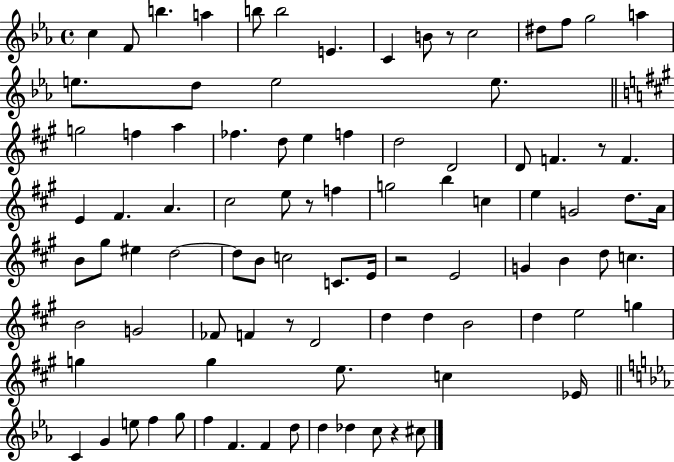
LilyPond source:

{
  \clef treble
  \time 4/4
  \defaultTimeSignature
  \key ees \major
  c''4 f'8 b''4. a''4 | b''8 b''2 e'4. | c'4 b'8 r8 c''2 | dis''8 f''8 g''2 a''4 | \break e''8. d''8 e''2 e''8. | \bar "||" \break \key a \major g''2 f''4 a''4 | fes''4. d''8 e''4 f''4 | d''2 d'2 | d'8 f'4. r8 f'4. | \break e'4 fis'4. a'4. | cis''2 e''8 r8 f''4 | g''2 b''4 c''4 | e''4 g'2 d''8. a'16 | \break b'8 gis''8 eis''4 d''2~ | d''8 b'8 c''2 c'8. e'16 | r2 e'2 | g'4 b'4 d''8 c''4. | \break b'2 g'2 | fes'8 f'4 r8 d'2 | d''4 d''4 b'2 | d''4 e''2 g''4 | \break g''4 g''4 e''8. c''4 ees'16 | \bar "||" \break \key ees \major c'4 g'4 e''8 f''4 g''8 | f''4 f'4. f'4 d''8 | d''4 des''4 c''8 r4 cis''8 | \bar "|."
}